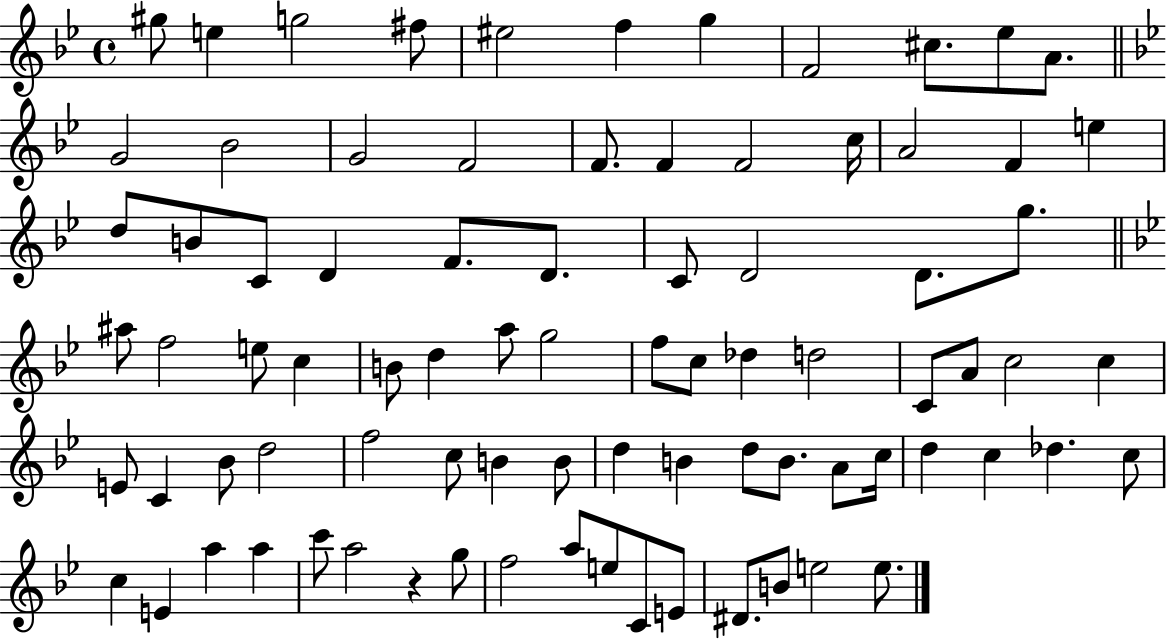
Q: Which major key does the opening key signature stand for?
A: Bb major